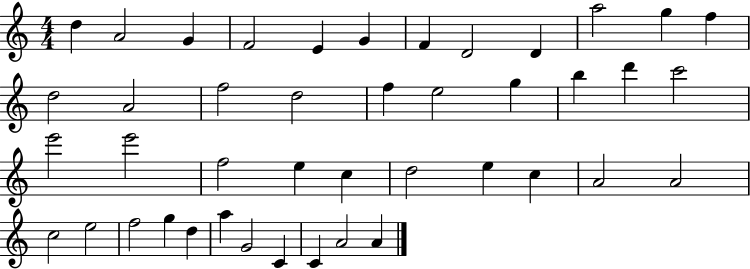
{
  \clef treble
  \numericTimeSignature
  \time 4/4
  \key c \major
  d''4 a'2 g'4 | f'2 e'4 g'4 | f'4 d'2 d'4 | a''2 g''4 f''4 | \break d''2 a'2 | f''2 d''2 | f''4 e''2 g''4 | b''4 d'''4 c'''2 | \break e'''2 e'''2 | f''2 e''4 c''4 | d''2 e''4 c''4 | a'2 a'2 | \break c''2 e''2 | f''2 g''4 d''4 | a''4 g'2 c'4 | c'4 a'2 a'4 | \break \bar "|."
}